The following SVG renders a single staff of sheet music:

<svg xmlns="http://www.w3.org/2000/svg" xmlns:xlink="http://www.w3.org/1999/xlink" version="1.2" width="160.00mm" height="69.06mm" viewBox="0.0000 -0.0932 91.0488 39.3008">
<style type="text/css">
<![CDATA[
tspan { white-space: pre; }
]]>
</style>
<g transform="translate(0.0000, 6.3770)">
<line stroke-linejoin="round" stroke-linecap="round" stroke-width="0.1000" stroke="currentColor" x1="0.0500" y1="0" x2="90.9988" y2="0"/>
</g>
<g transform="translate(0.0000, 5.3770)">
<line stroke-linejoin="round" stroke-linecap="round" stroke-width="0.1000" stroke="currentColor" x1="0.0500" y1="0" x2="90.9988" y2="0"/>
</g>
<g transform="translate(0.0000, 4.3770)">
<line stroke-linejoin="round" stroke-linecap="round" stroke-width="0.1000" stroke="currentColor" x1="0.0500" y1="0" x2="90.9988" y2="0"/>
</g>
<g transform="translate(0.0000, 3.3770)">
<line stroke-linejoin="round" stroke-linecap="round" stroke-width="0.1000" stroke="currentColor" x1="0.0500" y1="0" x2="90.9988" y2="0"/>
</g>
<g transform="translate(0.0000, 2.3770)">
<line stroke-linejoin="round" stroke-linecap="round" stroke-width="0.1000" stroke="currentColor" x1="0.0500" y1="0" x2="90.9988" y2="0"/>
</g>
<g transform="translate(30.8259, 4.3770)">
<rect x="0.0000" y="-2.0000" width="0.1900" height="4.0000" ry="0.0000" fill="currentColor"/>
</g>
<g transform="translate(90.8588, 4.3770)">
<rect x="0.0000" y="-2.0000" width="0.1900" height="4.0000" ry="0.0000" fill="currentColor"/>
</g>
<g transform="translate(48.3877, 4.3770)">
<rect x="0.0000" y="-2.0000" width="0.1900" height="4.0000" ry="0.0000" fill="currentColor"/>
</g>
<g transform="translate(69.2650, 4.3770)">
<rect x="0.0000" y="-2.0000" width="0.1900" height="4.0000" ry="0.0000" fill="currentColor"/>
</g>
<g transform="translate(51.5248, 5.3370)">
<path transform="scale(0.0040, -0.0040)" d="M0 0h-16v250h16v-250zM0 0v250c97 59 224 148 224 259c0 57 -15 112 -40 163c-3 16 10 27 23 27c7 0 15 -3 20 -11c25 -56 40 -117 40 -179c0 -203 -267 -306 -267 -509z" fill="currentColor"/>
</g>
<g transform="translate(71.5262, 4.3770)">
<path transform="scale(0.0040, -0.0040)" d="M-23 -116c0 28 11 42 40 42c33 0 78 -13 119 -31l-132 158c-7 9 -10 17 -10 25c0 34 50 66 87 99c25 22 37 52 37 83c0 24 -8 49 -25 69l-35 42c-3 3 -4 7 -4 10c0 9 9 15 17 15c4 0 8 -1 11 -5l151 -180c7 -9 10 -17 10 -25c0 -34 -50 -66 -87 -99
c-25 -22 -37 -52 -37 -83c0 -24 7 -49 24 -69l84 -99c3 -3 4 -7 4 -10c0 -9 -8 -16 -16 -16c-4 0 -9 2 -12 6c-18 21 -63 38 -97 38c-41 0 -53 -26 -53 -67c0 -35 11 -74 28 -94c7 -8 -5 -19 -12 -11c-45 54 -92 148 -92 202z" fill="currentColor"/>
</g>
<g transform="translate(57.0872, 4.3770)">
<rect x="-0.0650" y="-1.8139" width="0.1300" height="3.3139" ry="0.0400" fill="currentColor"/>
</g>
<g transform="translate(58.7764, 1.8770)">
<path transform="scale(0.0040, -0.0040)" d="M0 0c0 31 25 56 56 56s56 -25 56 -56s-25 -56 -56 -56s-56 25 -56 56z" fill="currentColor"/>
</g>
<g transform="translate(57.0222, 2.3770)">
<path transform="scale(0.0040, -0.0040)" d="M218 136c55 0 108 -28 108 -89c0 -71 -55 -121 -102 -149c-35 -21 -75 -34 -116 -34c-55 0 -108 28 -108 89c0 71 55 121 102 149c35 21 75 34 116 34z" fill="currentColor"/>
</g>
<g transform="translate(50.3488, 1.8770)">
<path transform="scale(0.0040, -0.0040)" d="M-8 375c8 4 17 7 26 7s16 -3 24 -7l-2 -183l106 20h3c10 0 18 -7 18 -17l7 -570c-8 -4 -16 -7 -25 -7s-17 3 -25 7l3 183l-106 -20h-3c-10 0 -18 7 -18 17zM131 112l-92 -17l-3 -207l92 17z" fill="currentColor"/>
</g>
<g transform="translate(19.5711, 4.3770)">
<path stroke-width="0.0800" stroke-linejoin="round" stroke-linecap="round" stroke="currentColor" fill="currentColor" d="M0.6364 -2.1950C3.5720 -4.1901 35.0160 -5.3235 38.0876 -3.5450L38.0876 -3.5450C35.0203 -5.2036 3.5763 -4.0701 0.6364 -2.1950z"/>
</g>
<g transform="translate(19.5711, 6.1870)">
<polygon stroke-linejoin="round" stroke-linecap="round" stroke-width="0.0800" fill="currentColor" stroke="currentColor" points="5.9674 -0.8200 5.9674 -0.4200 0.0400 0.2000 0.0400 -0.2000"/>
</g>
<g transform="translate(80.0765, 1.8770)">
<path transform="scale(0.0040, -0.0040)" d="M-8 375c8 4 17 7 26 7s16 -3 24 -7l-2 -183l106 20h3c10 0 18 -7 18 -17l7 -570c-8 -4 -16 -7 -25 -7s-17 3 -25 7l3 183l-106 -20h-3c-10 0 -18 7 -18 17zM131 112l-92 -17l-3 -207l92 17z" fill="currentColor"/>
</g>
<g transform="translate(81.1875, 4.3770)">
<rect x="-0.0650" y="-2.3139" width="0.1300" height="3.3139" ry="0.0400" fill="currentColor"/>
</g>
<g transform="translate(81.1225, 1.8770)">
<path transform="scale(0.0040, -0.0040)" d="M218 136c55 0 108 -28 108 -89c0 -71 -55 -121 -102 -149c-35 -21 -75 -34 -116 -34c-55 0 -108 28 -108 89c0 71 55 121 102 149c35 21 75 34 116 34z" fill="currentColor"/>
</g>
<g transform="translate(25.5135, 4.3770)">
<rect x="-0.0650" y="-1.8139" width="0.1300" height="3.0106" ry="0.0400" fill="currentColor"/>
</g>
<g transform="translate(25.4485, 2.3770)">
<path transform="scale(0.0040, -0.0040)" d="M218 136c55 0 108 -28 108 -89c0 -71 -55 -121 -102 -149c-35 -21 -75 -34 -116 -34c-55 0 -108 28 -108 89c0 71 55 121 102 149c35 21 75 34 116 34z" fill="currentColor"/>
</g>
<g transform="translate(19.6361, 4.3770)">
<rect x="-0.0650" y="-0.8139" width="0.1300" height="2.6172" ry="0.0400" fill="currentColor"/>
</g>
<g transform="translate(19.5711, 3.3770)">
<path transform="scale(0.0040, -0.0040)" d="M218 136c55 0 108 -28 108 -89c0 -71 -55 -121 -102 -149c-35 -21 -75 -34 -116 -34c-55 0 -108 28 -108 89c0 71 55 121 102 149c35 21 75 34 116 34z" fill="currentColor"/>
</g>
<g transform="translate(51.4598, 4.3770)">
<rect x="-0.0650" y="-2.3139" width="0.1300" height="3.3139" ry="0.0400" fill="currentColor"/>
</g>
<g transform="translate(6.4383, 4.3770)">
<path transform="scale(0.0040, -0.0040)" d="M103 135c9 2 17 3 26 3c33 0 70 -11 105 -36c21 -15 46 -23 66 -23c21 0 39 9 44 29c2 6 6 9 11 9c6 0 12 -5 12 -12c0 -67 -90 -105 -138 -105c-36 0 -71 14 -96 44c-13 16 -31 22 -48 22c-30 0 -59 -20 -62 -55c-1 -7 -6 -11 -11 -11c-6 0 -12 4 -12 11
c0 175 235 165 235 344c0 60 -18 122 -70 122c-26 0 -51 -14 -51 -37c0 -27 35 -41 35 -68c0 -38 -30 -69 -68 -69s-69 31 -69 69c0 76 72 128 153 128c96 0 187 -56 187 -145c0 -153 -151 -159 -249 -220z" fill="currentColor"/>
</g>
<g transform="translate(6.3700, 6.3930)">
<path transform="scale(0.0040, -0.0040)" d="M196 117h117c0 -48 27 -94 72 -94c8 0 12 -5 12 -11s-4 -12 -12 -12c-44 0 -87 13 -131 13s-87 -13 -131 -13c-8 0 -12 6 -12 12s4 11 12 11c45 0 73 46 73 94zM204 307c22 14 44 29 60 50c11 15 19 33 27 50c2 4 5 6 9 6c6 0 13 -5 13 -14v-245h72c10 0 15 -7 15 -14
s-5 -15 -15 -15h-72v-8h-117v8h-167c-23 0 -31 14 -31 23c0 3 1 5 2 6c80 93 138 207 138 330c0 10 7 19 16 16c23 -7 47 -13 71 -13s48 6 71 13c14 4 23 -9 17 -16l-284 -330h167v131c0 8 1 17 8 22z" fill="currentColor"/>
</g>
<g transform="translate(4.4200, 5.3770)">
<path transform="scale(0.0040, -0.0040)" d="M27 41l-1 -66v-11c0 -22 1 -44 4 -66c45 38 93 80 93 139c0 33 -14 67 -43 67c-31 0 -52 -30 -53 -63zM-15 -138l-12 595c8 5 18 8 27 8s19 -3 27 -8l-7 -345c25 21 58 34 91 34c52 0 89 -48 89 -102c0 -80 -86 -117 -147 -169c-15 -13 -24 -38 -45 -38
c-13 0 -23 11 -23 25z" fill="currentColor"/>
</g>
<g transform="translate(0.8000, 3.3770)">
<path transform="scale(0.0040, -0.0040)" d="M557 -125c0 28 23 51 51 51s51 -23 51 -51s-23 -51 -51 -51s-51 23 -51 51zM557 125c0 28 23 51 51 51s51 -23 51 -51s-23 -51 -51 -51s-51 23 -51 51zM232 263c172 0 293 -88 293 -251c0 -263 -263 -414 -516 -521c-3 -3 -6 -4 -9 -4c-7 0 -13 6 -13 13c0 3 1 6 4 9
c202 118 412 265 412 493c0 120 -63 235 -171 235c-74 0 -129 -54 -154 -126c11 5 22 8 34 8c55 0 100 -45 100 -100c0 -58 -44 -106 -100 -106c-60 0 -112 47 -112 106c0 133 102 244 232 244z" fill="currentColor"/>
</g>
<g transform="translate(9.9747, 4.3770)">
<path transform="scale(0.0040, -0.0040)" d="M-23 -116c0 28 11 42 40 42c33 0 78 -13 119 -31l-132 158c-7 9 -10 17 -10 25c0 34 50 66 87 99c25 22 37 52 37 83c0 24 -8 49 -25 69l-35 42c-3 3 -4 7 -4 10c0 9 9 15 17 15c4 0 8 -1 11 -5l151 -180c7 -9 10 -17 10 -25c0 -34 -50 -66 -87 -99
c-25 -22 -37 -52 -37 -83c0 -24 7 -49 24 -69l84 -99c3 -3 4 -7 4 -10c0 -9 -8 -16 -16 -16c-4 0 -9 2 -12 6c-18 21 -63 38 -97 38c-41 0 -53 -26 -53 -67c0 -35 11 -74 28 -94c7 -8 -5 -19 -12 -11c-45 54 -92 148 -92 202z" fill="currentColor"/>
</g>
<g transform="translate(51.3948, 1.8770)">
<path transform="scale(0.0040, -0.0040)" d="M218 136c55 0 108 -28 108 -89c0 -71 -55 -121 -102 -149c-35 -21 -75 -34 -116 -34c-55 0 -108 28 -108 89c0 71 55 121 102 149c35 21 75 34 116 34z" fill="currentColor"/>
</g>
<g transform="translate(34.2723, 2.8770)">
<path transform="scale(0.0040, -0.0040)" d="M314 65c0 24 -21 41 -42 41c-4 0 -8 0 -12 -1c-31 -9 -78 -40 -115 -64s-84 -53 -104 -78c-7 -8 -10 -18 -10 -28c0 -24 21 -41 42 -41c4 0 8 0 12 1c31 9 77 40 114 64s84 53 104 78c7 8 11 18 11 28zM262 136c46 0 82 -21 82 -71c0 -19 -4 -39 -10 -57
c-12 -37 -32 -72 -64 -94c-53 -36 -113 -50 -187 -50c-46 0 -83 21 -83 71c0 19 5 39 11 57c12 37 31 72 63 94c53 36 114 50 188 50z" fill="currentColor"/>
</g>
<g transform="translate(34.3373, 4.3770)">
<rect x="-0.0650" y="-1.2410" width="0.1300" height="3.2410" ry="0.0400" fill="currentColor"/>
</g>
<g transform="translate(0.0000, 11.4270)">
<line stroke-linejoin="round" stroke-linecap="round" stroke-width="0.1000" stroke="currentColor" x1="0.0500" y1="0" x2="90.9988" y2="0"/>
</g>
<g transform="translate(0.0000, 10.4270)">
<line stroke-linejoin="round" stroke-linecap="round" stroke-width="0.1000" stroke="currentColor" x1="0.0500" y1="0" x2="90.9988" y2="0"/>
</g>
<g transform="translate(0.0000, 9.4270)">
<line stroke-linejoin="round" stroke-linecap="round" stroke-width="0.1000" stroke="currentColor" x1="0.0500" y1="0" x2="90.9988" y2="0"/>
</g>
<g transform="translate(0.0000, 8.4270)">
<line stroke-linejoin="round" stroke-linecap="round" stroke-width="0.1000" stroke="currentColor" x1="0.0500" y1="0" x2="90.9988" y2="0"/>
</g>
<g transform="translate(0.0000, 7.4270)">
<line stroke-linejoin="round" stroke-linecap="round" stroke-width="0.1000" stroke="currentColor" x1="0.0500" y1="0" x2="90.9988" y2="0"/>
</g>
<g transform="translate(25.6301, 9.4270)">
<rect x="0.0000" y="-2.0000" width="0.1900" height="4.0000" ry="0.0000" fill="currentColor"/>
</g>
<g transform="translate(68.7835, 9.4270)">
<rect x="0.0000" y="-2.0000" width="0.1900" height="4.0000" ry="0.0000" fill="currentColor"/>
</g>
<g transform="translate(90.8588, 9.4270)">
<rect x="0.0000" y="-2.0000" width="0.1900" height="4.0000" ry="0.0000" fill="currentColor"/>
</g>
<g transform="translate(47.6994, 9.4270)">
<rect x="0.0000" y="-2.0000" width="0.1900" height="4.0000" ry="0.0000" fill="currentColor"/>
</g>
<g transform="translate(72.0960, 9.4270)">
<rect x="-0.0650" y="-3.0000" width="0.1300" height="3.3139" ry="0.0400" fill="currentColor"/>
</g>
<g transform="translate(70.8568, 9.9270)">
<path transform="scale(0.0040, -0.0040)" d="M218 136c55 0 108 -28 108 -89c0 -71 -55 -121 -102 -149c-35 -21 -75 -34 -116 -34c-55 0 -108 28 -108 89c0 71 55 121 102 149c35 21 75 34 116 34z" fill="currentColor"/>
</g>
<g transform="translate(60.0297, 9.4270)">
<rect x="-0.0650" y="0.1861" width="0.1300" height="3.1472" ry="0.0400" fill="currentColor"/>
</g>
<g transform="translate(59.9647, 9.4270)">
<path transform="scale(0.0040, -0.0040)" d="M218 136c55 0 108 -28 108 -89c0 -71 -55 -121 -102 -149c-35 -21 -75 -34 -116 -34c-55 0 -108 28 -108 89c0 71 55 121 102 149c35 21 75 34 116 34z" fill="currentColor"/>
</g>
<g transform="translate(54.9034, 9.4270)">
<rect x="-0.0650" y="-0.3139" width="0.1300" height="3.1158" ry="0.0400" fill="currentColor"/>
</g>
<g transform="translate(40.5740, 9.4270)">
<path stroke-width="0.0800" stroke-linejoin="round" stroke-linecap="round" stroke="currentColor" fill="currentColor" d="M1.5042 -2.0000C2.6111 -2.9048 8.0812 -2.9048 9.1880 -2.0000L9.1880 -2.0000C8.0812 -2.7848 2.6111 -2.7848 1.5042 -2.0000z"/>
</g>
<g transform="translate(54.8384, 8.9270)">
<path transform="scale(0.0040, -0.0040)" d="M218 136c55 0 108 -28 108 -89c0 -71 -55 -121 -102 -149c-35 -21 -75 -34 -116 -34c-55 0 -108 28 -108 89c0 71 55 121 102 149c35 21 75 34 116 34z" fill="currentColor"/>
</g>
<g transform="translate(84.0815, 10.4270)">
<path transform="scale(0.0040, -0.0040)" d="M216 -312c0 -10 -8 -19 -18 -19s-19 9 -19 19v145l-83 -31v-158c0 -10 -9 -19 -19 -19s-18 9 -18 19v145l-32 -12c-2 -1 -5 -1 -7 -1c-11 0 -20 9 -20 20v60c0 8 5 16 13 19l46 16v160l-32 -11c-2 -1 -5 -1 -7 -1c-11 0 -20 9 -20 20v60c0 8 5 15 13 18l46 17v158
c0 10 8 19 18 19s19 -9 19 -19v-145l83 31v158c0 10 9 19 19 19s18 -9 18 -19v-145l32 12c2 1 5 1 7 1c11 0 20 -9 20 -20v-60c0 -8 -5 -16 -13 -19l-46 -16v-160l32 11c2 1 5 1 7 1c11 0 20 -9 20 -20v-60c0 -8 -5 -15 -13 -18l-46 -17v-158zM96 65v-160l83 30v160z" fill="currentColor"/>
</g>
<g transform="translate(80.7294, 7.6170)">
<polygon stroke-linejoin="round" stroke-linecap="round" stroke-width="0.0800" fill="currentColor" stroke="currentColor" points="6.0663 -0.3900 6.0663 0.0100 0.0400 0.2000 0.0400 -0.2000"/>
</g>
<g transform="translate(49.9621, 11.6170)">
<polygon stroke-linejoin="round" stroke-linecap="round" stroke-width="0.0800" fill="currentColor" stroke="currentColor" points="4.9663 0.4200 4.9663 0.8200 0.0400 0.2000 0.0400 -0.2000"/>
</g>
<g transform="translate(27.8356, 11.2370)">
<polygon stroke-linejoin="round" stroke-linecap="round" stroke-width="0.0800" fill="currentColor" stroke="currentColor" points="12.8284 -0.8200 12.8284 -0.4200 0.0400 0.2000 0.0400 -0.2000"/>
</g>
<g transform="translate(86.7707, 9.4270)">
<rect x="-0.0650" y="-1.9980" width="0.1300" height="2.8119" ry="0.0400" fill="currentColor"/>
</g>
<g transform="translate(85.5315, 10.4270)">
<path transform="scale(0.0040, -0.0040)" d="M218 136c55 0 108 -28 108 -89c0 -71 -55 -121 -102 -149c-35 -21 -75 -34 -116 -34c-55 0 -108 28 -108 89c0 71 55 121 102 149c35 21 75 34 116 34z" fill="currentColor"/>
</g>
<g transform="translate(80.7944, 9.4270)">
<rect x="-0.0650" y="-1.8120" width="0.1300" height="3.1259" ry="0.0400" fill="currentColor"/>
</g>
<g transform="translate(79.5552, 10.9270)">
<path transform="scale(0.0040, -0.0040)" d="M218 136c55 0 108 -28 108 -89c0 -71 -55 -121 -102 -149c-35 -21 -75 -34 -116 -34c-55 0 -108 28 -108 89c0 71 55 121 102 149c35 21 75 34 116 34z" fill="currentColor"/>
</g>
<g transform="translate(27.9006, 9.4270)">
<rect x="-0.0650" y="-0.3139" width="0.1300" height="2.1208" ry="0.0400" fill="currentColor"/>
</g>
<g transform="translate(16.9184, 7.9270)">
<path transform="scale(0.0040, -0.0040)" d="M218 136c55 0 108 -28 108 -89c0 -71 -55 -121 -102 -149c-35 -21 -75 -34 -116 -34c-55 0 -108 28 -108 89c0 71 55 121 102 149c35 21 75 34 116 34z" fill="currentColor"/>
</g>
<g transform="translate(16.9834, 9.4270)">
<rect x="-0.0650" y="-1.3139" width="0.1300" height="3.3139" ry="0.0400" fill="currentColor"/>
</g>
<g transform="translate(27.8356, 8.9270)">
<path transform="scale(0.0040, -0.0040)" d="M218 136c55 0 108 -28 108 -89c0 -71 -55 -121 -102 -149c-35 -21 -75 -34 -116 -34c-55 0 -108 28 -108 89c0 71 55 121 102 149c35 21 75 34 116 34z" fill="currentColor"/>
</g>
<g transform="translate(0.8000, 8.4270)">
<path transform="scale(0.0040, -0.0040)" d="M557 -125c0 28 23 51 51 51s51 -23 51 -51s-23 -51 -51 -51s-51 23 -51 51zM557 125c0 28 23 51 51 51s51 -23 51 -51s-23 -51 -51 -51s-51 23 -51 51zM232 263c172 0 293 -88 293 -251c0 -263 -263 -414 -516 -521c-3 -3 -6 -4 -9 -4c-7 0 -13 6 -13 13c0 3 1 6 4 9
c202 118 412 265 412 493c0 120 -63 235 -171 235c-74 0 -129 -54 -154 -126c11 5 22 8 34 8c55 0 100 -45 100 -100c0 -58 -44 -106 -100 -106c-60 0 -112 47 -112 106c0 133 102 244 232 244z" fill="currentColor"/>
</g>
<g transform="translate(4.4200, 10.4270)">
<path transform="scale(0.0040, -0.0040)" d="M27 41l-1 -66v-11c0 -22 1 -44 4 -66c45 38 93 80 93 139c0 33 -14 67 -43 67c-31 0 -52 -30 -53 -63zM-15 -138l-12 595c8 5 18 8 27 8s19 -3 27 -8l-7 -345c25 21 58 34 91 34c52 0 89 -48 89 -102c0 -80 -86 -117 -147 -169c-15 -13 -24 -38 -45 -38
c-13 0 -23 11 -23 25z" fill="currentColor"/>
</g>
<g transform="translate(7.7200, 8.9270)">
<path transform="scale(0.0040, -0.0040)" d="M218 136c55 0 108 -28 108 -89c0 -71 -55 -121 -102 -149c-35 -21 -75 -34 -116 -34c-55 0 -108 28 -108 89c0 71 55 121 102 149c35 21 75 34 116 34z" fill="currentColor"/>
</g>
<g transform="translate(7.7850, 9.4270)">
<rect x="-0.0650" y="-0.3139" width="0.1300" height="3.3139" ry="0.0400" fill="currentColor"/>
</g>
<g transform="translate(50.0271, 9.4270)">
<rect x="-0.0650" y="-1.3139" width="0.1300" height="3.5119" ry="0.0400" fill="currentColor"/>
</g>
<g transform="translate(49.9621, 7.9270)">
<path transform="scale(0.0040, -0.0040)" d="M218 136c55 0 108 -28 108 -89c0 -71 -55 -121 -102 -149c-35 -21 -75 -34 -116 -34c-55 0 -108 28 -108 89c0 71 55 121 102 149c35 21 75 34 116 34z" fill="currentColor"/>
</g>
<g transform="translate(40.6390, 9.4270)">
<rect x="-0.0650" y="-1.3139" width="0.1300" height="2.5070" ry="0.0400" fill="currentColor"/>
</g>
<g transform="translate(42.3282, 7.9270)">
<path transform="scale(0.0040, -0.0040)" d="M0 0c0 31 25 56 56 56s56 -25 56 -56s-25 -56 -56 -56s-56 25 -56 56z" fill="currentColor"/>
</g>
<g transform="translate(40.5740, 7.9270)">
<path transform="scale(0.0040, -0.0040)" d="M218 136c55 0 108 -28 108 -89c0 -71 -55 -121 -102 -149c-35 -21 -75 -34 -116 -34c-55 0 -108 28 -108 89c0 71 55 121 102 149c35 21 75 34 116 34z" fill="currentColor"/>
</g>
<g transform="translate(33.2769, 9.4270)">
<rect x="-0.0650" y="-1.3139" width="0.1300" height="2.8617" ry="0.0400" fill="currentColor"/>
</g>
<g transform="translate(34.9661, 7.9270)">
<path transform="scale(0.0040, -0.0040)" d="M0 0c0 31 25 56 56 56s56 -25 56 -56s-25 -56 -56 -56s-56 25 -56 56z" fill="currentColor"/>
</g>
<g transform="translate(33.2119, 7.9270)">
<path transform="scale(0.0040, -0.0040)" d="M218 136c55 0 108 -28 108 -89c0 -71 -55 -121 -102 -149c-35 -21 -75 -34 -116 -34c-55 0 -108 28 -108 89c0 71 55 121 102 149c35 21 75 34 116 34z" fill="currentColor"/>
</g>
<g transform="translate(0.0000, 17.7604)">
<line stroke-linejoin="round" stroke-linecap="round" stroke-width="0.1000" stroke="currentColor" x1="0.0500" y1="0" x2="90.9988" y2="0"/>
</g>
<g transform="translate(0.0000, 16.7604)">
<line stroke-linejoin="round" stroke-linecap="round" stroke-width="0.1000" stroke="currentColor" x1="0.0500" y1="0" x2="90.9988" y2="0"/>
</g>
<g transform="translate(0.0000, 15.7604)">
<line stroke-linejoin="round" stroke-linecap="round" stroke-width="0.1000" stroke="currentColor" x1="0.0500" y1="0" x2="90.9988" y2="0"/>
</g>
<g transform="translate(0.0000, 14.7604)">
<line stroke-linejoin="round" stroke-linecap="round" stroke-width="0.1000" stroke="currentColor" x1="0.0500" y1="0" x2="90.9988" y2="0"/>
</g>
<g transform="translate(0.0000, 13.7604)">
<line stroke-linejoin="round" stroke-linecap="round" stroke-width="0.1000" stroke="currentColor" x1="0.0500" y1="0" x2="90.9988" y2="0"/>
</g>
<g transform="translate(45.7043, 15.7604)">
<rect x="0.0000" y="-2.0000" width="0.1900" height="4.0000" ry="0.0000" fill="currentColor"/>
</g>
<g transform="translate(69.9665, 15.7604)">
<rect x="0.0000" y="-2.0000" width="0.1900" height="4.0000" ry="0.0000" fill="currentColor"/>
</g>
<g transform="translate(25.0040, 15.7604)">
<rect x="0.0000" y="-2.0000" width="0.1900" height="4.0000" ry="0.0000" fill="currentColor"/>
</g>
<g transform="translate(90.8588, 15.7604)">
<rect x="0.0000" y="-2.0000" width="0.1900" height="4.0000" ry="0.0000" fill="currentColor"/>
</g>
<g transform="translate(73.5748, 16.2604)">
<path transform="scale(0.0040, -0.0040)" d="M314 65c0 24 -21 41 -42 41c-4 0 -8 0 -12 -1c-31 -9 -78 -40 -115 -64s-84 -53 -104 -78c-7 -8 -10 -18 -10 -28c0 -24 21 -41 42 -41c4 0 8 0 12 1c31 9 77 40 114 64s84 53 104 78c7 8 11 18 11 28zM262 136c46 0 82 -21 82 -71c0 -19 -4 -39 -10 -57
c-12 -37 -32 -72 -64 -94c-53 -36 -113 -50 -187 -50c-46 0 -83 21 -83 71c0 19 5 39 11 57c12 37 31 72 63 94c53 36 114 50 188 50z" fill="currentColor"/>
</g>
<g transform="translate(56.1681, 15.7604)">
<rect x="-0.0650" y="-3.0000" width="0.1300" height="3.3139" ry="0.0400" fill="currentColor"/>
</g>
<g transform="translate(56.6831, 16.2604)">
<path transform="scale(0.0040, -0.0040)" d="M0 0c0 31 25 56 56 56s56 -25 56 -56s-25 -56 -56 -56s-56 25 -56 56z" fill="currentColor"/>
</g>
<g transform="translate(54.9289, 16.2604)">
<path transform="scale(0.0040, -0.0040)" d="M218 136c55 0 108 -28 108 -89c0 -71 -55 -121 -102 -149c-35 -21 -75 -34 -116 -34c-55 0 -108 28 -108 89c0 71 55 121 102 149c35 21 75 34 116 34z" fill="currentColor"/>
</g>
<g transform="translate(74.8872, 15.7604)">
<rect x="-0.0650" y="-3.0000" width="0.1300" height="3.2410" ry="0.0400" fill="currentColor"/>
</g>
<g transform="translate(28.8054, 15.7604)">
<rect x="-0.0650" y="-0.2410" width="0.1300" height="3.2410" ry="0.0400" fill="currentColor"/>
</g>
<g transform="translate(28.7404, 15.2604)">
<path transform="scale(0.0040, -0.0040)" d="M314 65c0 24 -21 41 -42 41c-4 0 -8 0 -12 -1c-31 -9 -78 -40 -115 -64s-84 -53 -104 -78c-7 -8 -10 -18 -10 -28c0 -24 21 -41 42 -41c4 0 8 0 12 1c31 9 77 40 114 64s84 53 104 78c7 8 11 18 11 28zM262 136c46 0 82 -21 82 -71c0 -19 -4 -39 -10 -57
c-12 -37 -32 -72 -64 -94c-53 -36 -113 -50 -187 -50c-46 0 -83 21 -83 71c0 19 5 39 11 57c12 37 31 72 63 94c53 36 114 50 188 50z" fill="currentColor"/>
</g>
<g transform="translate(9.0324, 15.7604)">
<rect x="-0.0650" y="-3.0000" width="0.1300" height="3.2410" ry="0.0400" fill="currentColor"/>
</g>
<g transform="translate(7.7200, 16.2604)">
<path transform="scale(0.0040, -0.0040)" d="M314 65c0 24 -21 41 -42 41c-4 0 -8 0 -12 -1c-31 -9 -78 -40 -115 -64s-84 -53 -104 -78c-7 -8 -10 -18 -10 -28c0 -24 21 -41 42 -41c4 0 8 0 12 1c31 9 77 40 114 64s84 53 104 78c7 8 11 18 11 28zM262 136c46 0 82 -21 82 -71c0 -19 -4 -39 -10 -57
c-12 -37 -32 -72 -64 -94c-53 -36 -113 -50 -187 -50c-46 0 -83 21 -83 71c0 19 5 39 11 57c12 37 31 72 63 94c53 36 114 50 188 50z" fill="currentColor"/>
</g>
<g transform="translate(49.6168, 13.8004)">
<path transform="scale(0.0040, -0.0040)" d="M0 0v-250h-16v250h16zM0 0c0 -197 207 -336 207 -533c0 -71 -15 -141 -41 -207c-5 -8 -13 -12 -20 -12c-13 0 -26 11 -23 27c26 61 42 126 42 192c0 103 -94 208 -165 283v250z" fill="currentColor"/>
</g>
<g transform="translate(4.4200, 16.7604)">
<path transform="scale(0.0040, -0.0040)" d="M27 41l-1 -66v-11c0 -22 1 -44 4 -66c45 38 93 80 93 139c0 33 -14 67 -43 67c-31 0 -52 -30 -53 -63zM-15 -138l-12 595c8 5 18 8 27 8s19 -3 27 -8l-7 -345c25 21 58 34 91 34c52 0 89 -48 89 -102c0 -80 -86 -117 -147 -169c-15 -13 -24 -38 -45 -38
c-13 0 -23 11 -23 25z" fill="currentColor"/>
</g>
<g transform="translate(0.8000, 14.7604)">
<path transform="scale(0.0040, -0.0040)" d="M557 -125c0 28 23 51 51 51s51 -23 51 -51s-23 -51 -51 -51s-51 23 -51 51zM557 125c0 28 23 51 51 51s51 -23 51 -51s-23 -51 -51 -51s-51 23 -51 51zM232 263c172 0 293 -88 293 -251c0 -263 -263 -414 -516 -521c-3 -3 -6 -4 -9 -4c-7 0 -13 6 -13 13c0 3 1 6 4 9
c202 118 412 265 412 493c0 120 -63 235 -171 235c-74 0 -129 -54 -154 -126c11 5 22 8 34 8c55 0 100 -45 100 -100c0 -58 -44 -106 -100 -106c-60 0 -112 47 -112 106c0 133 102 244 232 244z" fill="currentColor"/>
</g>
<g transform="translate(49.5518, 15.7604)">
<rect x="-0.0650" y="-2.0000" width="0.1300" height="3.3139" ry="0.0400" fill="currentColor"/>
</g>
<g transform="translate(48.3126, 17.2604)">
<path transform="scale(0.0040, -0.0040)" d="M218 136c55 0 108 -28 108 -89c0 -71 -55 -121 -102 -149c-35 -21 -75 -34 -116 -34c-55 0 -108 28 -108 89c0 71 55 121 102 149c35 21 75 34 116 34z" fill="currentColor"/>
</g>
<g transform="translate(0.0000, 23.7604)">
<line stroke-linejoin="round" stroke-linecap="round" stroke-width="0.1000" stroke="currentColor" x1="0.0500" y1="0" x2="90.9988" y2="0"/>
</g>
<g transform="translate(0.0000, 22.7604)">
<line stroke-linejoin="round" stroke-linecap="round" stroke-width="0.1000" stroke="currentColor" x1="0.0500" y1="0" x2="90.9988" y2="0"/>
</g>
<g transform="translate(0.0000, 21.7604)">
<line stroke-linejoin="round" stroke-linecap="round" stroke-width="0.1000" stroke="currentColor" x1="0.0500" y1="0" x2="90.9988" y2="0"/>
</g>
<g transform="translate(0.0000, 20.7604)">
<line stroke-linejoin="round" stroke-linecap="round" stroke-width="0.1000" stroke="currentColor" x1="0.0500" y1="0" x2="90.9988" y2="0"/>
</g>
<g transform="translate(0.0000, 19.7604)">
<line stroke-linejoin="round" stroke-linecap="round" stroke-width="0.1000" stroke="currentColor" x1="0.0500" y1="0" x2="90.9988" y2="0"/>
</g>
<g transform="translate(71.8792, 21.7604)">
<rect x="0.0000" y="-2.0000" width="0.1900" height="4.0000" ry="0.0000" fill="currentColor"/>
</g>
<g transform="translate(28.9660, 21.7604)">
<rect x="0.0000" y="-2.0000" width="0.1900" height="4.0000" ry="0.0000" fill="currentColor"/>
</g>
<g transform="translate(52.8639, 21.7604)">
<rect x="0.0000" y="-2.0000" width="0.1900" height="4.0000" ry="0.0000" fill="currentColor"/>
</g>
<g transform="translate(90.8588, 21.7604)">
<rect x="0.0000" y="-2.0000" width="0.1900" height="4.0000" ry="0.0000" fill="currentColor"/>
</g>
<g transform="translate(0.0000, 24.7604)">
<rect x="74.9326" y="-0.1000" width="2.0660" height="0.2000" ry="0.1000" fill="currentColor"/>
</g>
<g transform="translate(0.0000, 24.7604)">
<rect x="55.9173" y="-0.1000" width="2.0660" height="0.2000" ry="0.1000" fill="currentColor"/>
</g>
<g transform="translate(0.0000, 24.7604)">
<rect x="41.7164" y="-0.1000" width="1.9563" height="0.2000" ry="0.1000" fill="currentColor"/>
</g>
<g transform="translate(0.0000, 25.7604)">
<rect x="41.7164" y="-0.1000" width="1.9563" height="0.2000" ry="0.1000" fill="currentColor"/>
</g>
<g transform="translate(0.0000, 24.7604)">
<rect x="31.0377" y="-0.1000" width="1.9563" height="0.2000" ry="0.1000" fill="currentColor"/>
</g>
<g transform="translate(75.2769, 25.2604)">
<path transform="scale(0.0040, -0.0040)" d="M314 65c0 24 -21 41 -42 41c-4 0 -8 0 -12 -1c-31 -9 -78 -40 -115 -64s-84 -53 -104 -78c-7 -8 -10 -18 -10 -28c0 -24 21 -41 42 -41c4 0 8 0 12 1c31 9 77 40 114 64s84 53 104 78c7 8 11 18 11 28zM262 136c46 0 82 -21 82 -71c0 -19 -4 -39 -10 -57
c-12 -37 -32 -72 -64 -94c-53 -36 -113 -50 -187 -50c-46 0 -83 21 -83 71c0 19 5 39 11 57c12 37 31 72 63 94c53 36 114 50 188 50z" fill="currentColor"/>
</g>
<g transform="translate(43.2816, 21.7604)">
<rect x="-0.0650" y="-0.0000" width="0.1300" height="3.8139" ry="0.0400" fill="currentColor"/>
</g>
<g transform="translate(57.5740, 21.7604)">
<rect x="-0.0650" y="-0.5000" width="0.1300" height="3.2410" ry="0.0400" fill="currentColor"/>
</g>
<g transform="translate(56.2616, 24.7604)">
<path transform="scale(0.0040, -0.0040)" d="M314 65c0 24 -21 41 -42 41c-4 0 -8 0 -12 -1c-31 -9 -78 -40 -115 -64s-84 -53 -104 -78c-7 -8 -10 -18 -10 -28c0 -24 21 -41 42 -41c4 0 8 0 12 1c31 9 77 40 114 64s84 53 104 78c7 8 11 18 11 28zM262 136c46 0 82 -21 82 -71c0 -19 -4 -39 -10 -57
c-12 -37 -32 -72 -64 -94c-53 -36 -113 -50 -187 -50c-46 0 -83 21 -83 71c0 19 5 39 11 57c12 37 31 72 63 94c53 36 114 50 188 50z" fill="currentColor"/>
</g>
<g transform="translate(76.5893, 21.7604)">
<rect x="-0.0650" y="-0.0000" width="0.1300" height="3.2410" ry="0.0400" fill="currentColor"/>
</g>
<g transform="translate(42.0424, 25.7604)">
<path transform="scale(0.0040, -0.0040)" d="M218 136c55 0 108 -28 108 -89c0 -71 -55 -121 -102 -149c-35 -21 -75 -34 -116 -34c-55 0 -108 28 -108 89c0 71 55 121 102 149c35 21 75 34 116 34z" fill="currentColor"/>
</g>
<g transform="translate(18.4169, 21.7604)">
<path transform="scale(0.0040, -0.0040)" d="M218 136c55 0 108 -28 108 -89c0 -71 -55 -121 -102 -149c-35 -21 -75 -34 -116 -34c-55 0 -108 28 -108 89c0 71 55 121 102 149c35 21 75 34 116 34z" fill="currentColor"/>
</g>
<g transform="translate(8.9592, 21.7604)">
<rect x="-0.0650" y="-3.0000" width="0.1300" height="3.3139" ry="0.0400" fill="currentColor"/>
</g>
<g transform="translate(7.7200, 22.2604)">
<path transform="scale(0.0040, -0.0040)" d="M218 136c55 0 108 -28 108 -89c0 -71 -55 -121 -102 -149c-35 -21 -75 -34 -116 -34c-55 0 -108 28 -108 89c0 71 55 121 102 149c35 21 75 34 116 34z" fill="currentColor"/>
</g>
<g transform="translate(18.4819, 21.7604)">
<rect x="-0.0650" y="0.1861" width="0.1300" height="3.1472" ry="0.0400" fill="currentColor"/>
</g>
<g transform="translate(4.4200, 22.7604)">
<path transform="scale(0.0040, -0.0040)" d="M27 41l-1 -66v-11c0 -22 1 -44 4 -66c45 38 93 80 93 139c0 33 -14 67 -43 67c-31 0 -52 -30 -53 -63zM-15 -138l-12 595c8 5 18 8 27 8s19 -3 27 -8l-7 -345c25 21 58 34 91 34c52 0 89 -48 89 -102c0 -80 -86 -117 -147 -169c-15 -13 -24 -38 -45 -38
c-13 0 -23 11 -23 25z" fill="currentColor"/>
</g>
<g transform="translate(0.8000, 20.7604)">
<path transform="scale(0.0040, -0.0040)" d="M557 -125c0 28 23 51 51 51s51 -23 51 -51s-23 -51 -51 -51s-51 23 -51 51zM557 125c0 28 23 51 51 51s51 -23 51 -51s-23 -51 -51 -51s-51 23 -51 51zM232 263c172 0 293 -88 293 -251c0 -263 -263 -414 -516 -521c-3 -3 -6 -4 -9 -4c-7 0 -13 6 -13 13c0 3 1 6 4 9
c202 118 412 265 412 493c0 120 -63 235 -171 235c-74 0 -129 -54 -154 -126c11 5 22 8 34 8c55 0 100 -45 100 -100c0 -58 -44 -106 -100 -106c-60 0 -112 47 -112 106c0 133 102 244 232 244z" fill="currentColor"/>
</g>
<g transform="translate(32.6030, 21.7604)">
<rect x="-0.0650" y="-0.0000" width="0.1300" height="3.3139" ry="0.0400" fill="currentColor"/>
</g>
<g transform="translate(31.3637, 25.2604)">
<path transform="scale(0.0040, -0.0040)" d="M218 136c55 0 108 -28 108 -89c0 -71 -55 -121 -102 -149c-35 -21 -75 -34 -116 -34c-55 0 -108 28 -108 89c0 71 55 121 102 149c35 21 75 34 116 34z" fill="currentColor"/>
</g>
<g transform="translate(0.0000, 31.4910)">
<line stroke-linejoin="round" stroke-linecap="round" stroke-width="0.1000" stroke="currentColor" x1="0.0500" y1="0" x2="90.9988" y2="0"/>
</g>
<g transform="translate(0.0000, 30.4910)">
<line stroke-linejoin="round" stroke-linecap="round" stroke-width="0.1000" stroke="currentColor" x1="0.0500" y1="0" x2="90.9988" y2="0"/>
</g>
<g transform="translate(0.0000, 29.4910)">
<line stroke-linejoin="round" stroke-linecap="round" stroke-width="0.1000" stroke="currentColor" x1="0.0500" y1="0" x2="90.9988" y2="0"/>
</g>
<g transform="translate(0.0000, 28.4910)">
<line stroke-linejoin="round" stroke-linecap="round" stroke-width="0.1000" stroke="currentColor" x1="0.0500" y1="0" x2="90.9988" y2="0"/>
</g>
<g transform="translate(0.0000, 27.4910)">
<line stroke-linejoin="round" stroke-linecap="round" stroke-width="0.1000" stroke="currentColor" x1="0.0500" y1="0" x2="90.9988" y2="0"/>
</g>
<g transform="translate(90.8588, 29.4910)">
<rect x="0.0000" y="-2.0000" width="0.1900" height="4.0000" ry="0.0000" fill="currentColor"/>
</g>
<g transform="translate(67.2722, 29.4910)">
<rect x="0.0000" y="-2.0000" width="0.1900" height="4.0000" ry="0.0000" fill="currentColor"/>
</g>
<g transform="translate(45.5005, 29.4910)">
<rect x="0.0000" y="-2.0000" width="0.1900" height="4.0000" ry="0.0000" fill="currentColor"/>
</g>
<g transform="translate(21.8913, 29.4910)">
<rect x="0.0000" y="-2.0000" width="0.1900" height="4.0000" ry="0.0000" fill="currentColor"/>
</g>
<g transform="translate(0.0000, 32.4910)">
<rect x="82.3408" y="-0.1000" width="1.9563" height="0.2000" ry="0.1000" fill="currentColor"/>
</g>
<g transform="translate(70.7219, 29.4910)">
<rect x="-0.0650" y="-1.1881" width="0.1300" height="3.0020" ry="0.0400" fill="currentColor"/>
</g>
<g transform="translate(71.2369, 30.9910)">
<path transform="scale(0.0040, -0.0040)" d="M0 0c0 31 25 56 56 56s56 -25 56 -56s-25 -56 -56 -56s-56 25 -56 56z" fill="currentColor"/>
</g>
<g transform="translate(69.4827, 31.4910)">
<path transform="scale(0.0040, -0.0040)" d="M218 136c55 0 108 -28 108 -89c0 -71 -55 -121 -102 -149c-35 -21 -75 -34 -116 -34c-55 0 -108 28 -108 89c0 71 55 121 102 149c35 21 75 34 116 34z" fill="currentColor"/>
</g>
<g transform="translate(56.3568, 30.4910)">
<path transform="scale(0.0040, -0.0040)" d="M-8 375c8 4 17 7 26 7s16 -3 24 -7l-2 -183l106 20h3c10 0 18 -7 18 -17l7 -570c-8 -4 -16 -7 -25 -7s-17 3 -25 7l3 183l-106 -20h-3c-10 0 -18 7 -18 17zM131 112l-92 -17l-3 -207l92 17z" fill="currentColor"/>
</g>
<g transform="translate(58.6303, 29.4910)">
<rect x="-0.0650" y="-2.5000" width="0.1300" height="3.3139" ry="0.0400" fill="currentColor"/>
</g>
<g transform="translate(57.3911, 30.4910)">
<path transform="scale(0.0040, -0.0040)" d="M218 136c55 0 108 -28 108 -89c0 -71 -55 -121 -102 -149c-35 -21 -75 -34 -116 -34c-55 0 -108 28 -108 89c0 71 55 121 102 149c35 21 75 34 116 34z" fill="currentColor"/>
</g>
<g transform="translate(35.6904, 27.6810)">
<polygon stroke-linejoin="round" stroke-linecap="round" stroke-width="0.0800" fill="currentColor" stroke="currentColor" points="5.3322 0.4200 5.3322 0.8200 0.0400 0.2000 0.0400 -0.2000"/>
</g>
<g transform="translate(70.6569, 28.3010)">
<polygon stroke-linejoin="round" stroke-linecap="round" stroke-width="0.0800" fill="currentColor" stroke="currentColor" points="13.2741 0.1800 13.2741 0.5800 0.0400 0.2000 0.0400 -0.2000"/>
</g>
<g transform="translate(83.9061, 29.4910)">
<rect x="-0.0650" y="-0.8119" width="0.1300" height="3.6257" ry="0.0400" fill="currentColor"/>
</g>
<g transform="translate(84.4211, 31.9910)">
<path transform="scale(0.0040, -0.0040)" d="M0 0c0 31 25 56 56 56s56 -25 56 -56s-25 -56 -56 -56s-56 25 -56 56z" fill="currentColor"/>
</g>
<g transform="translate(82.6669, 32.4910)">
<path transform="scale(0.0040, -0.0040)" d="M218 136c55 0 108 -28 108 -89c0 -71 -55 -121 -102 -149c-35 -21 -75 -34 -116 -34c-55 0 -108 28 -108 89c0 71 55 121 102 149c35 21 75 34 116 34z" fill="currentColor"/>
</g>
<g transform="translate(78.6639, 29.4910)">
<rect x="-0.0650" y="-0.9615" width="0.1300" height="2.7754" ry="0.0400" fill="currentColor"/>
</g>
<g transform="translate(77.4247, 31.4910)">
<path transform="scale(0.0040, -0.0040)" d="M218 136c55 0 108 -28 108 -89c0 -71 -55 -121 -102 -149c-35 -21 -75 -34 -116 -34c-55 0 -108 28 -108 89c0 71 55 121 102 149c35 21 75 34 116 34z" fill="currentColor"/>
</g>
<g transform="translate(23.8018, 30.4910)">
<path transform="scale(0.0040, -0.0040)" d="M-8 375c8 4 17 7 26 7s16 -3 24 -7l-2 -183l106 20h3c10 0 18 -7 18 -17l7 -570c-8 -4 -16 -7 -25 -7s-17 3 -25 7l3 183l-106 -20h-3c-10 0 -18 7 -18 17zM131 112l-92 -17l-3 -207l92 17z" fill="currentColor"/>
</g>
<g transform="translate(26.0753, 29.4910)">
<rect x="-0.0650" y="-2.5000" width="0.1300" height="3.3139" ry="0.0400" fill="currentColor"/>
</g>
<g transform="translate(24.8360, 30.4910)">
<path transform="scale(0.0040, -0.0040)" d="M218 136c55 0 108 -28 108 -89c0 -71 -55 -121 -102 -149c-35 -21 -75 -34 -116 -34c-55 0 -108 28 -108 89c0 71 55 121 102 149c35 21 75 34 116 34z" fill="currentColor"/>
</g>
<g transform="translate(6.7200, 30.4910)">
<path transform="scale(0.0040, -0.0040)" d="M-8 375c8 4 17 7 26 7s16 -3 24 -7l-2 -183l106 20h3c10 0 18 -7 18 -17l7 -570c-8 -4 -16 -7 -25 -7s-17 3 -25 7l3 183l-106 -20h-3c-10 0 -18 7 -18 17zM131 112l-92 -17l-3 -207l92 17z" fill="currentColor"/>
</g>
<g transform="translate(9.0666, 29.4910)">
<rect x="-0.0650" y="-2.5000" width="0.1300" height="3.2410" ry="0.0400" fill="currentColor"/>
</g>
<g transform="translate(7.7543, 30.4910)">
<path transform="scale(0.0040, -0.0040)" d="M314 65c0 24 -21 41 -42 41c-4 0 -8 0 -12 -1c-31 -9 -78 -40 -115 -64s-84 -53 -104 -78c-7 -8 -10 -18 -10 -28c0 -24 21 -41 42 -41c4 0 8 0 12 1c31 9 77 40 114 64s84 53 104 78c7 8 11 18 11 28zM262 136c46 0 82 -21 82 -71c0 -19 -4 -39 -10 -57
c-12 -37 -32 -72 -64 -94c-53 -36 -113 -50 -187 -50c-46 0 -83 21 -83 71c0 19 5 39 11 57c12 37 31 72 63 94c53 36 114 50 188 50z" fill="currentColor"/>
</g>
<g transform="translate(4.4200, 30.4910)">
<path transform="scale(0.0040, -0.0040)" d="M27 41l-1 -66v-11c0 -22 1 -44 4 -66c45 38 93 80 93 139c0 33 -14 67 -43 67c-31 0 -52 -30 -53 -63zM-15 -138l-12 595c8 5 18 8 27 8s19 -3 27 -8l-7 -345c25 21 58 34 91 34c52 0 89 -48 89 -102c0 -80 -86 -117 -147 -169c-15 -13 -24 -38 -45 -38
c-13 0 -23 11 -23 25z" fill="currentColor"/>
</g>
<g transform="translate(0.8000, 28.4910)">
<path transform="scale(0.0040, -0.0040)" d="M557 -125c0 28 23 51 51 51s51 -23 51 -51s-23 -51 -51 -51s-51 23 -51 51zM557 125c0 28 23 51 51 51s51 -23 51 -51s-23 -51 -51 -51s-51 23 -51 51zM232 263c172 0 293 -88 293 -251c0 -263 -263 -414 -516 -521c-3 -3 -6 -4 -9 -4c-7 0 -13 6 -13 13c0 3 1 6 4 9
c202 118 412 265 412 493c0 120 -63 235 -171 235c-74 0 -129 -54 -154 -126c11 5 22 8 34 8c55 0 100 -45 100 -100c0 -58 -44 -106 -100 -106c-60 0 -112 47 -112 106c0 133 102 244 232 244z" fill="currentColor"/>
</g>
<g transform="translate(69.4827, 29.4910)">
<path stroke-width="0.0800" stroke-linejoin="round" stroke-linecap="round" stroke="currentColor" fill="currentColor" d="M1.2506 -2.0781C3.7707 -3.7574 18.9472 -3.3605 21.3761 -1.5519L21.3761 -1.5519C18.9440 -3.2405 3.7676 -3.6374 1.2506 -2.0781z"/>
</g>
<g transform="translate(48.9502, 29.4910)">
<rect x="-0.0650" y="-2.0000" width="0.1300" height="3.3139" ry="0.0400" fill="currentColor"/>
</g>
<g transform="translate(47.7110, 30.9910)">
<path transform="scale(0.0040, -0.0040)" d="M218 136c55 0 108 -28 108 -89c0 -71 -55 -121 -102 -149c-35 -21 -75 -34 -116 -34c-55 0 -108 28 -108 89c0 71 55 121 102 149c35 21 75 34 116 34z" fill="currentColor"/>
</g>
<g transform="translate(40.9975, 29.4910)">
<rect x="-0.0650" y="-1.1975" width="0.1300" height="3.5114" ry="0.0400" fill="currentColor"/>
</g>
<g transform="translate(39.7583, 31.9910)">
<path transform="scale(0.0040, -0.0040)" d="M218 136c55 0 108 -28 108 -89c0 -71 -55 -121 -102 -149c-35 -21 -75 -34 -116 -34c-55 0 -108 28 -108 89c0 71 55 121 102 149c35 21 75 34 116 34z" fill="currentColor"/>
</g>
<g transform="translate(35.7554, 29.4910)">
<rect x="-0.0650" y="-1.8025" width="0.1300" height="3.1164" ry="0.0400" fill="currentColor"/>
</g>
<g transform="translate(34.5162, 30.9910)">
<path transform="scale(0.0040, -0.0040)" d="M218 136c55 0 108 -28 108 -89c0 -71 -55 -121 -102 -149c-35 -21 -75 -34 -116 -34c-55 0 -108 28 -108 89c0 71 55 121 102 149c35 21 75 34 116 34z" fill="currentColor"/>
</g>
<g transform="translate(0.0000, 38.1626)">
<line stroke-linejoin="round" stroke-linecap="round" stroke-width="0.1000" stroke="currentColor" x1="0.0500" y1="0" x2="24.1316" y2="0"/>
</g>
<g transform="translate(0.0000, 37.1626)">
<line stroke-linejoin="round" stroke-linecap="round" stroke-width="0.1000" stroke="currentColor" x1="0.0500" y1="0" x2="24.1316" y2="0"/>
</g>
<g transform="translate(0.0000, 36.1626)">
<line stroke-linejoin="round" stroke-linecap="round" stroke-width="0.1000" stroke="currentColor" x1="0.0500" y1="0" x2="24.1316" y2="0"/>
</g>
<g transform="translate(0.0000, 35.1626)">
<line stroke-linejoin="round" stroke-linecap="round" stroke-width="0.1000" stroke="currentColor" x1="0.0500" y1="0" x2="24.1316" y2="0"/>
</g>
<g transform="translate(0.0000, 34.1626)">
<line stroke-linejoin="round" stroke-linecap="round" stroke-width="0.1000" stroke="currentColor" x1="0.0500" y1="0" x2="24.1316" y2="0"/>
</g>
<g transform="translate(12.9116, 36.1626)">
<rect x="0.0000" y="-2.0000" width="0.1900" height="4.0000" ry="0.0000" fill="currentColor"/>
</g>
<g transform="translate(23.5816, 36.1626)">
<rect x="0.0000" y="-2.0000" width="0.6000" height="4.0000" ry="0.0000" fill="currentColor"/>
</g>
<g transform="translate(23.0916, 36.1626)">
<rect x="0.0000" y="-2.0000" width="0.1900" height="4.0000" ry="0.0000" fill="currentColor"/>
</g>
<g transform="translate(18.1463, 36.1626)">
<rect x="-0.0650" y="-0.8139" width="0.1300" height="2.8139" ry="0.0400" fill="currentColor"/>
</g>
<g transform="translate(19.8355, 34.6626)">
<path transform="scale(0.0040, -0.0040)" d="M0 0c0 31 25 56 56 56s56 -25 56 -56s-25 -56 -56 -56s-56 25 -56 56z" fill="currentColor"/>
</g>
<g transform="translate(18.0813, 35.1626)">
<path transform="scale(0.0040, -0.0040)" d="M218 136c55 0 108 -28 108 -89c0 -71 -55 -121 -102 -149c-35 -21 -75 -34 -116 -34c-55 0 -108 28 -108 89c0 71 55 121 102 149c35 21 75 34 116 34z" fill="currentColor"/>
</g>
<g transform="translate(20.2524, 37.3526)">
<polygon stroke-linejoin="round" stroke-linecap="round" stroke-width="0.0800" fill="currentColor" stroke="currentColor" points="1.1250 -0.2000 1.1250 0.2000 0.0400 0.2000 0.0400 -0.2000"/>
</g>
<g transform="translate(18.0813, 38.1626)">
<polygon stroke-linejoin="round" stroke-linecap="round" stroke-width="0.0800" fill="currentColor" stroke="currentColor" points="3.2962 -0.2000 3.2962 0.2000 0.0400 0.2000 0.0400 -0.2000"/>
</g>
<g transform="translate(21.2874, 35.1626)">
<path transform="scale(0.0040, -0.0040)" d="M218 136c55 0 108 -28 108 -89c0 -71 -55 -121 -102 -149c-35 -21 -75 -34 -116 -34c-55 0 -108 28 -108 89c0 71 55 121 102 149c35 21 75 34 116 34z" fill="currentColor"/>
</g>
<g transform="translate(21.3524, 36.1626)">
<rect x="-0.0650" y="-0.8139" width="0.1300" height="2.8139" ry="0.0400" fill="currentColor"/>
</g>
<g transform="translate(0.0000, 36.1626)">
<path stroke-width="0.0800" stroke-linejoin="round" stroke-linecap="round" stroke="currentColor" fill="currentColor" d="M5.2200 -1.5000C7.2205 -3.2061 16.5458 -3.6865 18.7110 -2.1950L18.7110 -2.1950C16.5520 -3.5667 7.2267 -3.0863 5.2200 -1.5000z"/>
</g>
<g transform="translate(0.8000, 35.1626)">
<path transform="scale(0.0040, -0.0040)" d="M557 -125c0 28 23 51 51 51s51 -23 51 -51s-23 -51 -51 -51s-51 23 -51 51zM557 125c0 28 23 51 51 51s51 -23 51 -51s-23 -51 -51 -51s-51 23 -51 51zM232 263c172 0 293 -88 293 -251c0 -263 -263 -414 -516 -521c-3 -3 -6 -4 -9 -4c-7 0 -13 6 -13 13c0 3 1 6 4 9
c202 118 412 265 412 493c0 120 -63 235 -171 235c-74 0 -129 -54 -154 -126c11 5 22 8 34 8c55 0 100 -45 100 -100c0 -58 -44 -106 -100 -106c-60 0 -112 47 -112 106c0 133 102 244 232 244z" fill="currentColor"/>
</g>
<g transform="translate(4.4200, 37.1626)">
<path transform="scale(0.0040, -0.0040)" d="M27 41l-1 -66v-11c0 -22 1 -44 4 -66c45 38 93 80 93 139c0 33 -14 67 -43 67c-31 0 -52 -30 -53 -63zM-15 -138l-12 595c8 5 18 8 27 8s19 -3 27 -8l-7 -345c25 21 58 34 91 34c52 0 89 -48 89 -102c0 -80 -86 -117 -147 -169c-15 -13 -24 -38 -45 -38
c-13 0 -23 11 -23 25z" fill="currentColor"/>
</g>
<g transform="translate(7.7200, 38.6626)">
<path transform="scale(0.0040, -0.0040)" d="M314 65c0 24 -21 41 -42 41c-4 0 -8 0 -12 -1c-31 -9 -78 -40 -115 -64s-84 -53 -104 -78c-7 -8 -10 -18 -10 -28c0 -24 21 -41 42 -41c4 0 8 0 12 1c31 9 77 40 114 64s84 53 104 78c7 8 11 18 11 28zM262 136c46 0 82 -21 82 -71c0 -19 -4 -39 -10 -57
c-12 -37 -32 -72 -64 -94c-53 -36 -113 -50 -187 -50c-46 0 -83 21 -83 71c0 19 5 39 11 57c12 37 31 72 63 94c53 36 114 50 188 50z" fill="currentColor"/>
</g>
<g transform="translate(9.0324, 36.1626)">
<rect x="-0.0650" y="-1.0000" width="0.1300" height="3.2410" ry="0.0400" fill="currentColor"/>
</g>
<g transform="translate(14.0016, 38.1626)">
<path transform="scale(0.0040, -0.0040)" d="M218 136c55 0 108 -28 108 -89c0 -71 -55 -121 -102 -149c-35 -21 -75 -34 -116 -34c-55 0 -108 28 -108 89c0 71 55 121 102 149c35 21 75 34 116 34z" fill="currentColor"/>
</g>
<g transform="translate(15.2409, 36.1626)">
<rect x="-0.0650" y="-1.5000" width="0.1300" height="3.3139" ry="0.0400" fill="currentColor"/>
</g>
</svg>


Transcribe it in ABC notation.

X:1
T:
M:2/4
L:1/8
K:F clef=bass
z2 (F, A, | G,4 | =B, A,3) | z2 =B,2 |
E,2 G,2 | E, G,3/2 G,3/2- | G, E, D,2 | C,2 A,, ^B,, |
C,4 | E,4 | A,, C,3 | C,4 |
C,2 D,2 | D,,2 C,,2 | E,,4 | D,,4 |
=B,,4 | =B,,2 A,, F,, | A,,2 =B,,2 | (G,,3/2 G,, E,,3/2 |
F,,4 | G,,2 F,3/2) F,/2 |]